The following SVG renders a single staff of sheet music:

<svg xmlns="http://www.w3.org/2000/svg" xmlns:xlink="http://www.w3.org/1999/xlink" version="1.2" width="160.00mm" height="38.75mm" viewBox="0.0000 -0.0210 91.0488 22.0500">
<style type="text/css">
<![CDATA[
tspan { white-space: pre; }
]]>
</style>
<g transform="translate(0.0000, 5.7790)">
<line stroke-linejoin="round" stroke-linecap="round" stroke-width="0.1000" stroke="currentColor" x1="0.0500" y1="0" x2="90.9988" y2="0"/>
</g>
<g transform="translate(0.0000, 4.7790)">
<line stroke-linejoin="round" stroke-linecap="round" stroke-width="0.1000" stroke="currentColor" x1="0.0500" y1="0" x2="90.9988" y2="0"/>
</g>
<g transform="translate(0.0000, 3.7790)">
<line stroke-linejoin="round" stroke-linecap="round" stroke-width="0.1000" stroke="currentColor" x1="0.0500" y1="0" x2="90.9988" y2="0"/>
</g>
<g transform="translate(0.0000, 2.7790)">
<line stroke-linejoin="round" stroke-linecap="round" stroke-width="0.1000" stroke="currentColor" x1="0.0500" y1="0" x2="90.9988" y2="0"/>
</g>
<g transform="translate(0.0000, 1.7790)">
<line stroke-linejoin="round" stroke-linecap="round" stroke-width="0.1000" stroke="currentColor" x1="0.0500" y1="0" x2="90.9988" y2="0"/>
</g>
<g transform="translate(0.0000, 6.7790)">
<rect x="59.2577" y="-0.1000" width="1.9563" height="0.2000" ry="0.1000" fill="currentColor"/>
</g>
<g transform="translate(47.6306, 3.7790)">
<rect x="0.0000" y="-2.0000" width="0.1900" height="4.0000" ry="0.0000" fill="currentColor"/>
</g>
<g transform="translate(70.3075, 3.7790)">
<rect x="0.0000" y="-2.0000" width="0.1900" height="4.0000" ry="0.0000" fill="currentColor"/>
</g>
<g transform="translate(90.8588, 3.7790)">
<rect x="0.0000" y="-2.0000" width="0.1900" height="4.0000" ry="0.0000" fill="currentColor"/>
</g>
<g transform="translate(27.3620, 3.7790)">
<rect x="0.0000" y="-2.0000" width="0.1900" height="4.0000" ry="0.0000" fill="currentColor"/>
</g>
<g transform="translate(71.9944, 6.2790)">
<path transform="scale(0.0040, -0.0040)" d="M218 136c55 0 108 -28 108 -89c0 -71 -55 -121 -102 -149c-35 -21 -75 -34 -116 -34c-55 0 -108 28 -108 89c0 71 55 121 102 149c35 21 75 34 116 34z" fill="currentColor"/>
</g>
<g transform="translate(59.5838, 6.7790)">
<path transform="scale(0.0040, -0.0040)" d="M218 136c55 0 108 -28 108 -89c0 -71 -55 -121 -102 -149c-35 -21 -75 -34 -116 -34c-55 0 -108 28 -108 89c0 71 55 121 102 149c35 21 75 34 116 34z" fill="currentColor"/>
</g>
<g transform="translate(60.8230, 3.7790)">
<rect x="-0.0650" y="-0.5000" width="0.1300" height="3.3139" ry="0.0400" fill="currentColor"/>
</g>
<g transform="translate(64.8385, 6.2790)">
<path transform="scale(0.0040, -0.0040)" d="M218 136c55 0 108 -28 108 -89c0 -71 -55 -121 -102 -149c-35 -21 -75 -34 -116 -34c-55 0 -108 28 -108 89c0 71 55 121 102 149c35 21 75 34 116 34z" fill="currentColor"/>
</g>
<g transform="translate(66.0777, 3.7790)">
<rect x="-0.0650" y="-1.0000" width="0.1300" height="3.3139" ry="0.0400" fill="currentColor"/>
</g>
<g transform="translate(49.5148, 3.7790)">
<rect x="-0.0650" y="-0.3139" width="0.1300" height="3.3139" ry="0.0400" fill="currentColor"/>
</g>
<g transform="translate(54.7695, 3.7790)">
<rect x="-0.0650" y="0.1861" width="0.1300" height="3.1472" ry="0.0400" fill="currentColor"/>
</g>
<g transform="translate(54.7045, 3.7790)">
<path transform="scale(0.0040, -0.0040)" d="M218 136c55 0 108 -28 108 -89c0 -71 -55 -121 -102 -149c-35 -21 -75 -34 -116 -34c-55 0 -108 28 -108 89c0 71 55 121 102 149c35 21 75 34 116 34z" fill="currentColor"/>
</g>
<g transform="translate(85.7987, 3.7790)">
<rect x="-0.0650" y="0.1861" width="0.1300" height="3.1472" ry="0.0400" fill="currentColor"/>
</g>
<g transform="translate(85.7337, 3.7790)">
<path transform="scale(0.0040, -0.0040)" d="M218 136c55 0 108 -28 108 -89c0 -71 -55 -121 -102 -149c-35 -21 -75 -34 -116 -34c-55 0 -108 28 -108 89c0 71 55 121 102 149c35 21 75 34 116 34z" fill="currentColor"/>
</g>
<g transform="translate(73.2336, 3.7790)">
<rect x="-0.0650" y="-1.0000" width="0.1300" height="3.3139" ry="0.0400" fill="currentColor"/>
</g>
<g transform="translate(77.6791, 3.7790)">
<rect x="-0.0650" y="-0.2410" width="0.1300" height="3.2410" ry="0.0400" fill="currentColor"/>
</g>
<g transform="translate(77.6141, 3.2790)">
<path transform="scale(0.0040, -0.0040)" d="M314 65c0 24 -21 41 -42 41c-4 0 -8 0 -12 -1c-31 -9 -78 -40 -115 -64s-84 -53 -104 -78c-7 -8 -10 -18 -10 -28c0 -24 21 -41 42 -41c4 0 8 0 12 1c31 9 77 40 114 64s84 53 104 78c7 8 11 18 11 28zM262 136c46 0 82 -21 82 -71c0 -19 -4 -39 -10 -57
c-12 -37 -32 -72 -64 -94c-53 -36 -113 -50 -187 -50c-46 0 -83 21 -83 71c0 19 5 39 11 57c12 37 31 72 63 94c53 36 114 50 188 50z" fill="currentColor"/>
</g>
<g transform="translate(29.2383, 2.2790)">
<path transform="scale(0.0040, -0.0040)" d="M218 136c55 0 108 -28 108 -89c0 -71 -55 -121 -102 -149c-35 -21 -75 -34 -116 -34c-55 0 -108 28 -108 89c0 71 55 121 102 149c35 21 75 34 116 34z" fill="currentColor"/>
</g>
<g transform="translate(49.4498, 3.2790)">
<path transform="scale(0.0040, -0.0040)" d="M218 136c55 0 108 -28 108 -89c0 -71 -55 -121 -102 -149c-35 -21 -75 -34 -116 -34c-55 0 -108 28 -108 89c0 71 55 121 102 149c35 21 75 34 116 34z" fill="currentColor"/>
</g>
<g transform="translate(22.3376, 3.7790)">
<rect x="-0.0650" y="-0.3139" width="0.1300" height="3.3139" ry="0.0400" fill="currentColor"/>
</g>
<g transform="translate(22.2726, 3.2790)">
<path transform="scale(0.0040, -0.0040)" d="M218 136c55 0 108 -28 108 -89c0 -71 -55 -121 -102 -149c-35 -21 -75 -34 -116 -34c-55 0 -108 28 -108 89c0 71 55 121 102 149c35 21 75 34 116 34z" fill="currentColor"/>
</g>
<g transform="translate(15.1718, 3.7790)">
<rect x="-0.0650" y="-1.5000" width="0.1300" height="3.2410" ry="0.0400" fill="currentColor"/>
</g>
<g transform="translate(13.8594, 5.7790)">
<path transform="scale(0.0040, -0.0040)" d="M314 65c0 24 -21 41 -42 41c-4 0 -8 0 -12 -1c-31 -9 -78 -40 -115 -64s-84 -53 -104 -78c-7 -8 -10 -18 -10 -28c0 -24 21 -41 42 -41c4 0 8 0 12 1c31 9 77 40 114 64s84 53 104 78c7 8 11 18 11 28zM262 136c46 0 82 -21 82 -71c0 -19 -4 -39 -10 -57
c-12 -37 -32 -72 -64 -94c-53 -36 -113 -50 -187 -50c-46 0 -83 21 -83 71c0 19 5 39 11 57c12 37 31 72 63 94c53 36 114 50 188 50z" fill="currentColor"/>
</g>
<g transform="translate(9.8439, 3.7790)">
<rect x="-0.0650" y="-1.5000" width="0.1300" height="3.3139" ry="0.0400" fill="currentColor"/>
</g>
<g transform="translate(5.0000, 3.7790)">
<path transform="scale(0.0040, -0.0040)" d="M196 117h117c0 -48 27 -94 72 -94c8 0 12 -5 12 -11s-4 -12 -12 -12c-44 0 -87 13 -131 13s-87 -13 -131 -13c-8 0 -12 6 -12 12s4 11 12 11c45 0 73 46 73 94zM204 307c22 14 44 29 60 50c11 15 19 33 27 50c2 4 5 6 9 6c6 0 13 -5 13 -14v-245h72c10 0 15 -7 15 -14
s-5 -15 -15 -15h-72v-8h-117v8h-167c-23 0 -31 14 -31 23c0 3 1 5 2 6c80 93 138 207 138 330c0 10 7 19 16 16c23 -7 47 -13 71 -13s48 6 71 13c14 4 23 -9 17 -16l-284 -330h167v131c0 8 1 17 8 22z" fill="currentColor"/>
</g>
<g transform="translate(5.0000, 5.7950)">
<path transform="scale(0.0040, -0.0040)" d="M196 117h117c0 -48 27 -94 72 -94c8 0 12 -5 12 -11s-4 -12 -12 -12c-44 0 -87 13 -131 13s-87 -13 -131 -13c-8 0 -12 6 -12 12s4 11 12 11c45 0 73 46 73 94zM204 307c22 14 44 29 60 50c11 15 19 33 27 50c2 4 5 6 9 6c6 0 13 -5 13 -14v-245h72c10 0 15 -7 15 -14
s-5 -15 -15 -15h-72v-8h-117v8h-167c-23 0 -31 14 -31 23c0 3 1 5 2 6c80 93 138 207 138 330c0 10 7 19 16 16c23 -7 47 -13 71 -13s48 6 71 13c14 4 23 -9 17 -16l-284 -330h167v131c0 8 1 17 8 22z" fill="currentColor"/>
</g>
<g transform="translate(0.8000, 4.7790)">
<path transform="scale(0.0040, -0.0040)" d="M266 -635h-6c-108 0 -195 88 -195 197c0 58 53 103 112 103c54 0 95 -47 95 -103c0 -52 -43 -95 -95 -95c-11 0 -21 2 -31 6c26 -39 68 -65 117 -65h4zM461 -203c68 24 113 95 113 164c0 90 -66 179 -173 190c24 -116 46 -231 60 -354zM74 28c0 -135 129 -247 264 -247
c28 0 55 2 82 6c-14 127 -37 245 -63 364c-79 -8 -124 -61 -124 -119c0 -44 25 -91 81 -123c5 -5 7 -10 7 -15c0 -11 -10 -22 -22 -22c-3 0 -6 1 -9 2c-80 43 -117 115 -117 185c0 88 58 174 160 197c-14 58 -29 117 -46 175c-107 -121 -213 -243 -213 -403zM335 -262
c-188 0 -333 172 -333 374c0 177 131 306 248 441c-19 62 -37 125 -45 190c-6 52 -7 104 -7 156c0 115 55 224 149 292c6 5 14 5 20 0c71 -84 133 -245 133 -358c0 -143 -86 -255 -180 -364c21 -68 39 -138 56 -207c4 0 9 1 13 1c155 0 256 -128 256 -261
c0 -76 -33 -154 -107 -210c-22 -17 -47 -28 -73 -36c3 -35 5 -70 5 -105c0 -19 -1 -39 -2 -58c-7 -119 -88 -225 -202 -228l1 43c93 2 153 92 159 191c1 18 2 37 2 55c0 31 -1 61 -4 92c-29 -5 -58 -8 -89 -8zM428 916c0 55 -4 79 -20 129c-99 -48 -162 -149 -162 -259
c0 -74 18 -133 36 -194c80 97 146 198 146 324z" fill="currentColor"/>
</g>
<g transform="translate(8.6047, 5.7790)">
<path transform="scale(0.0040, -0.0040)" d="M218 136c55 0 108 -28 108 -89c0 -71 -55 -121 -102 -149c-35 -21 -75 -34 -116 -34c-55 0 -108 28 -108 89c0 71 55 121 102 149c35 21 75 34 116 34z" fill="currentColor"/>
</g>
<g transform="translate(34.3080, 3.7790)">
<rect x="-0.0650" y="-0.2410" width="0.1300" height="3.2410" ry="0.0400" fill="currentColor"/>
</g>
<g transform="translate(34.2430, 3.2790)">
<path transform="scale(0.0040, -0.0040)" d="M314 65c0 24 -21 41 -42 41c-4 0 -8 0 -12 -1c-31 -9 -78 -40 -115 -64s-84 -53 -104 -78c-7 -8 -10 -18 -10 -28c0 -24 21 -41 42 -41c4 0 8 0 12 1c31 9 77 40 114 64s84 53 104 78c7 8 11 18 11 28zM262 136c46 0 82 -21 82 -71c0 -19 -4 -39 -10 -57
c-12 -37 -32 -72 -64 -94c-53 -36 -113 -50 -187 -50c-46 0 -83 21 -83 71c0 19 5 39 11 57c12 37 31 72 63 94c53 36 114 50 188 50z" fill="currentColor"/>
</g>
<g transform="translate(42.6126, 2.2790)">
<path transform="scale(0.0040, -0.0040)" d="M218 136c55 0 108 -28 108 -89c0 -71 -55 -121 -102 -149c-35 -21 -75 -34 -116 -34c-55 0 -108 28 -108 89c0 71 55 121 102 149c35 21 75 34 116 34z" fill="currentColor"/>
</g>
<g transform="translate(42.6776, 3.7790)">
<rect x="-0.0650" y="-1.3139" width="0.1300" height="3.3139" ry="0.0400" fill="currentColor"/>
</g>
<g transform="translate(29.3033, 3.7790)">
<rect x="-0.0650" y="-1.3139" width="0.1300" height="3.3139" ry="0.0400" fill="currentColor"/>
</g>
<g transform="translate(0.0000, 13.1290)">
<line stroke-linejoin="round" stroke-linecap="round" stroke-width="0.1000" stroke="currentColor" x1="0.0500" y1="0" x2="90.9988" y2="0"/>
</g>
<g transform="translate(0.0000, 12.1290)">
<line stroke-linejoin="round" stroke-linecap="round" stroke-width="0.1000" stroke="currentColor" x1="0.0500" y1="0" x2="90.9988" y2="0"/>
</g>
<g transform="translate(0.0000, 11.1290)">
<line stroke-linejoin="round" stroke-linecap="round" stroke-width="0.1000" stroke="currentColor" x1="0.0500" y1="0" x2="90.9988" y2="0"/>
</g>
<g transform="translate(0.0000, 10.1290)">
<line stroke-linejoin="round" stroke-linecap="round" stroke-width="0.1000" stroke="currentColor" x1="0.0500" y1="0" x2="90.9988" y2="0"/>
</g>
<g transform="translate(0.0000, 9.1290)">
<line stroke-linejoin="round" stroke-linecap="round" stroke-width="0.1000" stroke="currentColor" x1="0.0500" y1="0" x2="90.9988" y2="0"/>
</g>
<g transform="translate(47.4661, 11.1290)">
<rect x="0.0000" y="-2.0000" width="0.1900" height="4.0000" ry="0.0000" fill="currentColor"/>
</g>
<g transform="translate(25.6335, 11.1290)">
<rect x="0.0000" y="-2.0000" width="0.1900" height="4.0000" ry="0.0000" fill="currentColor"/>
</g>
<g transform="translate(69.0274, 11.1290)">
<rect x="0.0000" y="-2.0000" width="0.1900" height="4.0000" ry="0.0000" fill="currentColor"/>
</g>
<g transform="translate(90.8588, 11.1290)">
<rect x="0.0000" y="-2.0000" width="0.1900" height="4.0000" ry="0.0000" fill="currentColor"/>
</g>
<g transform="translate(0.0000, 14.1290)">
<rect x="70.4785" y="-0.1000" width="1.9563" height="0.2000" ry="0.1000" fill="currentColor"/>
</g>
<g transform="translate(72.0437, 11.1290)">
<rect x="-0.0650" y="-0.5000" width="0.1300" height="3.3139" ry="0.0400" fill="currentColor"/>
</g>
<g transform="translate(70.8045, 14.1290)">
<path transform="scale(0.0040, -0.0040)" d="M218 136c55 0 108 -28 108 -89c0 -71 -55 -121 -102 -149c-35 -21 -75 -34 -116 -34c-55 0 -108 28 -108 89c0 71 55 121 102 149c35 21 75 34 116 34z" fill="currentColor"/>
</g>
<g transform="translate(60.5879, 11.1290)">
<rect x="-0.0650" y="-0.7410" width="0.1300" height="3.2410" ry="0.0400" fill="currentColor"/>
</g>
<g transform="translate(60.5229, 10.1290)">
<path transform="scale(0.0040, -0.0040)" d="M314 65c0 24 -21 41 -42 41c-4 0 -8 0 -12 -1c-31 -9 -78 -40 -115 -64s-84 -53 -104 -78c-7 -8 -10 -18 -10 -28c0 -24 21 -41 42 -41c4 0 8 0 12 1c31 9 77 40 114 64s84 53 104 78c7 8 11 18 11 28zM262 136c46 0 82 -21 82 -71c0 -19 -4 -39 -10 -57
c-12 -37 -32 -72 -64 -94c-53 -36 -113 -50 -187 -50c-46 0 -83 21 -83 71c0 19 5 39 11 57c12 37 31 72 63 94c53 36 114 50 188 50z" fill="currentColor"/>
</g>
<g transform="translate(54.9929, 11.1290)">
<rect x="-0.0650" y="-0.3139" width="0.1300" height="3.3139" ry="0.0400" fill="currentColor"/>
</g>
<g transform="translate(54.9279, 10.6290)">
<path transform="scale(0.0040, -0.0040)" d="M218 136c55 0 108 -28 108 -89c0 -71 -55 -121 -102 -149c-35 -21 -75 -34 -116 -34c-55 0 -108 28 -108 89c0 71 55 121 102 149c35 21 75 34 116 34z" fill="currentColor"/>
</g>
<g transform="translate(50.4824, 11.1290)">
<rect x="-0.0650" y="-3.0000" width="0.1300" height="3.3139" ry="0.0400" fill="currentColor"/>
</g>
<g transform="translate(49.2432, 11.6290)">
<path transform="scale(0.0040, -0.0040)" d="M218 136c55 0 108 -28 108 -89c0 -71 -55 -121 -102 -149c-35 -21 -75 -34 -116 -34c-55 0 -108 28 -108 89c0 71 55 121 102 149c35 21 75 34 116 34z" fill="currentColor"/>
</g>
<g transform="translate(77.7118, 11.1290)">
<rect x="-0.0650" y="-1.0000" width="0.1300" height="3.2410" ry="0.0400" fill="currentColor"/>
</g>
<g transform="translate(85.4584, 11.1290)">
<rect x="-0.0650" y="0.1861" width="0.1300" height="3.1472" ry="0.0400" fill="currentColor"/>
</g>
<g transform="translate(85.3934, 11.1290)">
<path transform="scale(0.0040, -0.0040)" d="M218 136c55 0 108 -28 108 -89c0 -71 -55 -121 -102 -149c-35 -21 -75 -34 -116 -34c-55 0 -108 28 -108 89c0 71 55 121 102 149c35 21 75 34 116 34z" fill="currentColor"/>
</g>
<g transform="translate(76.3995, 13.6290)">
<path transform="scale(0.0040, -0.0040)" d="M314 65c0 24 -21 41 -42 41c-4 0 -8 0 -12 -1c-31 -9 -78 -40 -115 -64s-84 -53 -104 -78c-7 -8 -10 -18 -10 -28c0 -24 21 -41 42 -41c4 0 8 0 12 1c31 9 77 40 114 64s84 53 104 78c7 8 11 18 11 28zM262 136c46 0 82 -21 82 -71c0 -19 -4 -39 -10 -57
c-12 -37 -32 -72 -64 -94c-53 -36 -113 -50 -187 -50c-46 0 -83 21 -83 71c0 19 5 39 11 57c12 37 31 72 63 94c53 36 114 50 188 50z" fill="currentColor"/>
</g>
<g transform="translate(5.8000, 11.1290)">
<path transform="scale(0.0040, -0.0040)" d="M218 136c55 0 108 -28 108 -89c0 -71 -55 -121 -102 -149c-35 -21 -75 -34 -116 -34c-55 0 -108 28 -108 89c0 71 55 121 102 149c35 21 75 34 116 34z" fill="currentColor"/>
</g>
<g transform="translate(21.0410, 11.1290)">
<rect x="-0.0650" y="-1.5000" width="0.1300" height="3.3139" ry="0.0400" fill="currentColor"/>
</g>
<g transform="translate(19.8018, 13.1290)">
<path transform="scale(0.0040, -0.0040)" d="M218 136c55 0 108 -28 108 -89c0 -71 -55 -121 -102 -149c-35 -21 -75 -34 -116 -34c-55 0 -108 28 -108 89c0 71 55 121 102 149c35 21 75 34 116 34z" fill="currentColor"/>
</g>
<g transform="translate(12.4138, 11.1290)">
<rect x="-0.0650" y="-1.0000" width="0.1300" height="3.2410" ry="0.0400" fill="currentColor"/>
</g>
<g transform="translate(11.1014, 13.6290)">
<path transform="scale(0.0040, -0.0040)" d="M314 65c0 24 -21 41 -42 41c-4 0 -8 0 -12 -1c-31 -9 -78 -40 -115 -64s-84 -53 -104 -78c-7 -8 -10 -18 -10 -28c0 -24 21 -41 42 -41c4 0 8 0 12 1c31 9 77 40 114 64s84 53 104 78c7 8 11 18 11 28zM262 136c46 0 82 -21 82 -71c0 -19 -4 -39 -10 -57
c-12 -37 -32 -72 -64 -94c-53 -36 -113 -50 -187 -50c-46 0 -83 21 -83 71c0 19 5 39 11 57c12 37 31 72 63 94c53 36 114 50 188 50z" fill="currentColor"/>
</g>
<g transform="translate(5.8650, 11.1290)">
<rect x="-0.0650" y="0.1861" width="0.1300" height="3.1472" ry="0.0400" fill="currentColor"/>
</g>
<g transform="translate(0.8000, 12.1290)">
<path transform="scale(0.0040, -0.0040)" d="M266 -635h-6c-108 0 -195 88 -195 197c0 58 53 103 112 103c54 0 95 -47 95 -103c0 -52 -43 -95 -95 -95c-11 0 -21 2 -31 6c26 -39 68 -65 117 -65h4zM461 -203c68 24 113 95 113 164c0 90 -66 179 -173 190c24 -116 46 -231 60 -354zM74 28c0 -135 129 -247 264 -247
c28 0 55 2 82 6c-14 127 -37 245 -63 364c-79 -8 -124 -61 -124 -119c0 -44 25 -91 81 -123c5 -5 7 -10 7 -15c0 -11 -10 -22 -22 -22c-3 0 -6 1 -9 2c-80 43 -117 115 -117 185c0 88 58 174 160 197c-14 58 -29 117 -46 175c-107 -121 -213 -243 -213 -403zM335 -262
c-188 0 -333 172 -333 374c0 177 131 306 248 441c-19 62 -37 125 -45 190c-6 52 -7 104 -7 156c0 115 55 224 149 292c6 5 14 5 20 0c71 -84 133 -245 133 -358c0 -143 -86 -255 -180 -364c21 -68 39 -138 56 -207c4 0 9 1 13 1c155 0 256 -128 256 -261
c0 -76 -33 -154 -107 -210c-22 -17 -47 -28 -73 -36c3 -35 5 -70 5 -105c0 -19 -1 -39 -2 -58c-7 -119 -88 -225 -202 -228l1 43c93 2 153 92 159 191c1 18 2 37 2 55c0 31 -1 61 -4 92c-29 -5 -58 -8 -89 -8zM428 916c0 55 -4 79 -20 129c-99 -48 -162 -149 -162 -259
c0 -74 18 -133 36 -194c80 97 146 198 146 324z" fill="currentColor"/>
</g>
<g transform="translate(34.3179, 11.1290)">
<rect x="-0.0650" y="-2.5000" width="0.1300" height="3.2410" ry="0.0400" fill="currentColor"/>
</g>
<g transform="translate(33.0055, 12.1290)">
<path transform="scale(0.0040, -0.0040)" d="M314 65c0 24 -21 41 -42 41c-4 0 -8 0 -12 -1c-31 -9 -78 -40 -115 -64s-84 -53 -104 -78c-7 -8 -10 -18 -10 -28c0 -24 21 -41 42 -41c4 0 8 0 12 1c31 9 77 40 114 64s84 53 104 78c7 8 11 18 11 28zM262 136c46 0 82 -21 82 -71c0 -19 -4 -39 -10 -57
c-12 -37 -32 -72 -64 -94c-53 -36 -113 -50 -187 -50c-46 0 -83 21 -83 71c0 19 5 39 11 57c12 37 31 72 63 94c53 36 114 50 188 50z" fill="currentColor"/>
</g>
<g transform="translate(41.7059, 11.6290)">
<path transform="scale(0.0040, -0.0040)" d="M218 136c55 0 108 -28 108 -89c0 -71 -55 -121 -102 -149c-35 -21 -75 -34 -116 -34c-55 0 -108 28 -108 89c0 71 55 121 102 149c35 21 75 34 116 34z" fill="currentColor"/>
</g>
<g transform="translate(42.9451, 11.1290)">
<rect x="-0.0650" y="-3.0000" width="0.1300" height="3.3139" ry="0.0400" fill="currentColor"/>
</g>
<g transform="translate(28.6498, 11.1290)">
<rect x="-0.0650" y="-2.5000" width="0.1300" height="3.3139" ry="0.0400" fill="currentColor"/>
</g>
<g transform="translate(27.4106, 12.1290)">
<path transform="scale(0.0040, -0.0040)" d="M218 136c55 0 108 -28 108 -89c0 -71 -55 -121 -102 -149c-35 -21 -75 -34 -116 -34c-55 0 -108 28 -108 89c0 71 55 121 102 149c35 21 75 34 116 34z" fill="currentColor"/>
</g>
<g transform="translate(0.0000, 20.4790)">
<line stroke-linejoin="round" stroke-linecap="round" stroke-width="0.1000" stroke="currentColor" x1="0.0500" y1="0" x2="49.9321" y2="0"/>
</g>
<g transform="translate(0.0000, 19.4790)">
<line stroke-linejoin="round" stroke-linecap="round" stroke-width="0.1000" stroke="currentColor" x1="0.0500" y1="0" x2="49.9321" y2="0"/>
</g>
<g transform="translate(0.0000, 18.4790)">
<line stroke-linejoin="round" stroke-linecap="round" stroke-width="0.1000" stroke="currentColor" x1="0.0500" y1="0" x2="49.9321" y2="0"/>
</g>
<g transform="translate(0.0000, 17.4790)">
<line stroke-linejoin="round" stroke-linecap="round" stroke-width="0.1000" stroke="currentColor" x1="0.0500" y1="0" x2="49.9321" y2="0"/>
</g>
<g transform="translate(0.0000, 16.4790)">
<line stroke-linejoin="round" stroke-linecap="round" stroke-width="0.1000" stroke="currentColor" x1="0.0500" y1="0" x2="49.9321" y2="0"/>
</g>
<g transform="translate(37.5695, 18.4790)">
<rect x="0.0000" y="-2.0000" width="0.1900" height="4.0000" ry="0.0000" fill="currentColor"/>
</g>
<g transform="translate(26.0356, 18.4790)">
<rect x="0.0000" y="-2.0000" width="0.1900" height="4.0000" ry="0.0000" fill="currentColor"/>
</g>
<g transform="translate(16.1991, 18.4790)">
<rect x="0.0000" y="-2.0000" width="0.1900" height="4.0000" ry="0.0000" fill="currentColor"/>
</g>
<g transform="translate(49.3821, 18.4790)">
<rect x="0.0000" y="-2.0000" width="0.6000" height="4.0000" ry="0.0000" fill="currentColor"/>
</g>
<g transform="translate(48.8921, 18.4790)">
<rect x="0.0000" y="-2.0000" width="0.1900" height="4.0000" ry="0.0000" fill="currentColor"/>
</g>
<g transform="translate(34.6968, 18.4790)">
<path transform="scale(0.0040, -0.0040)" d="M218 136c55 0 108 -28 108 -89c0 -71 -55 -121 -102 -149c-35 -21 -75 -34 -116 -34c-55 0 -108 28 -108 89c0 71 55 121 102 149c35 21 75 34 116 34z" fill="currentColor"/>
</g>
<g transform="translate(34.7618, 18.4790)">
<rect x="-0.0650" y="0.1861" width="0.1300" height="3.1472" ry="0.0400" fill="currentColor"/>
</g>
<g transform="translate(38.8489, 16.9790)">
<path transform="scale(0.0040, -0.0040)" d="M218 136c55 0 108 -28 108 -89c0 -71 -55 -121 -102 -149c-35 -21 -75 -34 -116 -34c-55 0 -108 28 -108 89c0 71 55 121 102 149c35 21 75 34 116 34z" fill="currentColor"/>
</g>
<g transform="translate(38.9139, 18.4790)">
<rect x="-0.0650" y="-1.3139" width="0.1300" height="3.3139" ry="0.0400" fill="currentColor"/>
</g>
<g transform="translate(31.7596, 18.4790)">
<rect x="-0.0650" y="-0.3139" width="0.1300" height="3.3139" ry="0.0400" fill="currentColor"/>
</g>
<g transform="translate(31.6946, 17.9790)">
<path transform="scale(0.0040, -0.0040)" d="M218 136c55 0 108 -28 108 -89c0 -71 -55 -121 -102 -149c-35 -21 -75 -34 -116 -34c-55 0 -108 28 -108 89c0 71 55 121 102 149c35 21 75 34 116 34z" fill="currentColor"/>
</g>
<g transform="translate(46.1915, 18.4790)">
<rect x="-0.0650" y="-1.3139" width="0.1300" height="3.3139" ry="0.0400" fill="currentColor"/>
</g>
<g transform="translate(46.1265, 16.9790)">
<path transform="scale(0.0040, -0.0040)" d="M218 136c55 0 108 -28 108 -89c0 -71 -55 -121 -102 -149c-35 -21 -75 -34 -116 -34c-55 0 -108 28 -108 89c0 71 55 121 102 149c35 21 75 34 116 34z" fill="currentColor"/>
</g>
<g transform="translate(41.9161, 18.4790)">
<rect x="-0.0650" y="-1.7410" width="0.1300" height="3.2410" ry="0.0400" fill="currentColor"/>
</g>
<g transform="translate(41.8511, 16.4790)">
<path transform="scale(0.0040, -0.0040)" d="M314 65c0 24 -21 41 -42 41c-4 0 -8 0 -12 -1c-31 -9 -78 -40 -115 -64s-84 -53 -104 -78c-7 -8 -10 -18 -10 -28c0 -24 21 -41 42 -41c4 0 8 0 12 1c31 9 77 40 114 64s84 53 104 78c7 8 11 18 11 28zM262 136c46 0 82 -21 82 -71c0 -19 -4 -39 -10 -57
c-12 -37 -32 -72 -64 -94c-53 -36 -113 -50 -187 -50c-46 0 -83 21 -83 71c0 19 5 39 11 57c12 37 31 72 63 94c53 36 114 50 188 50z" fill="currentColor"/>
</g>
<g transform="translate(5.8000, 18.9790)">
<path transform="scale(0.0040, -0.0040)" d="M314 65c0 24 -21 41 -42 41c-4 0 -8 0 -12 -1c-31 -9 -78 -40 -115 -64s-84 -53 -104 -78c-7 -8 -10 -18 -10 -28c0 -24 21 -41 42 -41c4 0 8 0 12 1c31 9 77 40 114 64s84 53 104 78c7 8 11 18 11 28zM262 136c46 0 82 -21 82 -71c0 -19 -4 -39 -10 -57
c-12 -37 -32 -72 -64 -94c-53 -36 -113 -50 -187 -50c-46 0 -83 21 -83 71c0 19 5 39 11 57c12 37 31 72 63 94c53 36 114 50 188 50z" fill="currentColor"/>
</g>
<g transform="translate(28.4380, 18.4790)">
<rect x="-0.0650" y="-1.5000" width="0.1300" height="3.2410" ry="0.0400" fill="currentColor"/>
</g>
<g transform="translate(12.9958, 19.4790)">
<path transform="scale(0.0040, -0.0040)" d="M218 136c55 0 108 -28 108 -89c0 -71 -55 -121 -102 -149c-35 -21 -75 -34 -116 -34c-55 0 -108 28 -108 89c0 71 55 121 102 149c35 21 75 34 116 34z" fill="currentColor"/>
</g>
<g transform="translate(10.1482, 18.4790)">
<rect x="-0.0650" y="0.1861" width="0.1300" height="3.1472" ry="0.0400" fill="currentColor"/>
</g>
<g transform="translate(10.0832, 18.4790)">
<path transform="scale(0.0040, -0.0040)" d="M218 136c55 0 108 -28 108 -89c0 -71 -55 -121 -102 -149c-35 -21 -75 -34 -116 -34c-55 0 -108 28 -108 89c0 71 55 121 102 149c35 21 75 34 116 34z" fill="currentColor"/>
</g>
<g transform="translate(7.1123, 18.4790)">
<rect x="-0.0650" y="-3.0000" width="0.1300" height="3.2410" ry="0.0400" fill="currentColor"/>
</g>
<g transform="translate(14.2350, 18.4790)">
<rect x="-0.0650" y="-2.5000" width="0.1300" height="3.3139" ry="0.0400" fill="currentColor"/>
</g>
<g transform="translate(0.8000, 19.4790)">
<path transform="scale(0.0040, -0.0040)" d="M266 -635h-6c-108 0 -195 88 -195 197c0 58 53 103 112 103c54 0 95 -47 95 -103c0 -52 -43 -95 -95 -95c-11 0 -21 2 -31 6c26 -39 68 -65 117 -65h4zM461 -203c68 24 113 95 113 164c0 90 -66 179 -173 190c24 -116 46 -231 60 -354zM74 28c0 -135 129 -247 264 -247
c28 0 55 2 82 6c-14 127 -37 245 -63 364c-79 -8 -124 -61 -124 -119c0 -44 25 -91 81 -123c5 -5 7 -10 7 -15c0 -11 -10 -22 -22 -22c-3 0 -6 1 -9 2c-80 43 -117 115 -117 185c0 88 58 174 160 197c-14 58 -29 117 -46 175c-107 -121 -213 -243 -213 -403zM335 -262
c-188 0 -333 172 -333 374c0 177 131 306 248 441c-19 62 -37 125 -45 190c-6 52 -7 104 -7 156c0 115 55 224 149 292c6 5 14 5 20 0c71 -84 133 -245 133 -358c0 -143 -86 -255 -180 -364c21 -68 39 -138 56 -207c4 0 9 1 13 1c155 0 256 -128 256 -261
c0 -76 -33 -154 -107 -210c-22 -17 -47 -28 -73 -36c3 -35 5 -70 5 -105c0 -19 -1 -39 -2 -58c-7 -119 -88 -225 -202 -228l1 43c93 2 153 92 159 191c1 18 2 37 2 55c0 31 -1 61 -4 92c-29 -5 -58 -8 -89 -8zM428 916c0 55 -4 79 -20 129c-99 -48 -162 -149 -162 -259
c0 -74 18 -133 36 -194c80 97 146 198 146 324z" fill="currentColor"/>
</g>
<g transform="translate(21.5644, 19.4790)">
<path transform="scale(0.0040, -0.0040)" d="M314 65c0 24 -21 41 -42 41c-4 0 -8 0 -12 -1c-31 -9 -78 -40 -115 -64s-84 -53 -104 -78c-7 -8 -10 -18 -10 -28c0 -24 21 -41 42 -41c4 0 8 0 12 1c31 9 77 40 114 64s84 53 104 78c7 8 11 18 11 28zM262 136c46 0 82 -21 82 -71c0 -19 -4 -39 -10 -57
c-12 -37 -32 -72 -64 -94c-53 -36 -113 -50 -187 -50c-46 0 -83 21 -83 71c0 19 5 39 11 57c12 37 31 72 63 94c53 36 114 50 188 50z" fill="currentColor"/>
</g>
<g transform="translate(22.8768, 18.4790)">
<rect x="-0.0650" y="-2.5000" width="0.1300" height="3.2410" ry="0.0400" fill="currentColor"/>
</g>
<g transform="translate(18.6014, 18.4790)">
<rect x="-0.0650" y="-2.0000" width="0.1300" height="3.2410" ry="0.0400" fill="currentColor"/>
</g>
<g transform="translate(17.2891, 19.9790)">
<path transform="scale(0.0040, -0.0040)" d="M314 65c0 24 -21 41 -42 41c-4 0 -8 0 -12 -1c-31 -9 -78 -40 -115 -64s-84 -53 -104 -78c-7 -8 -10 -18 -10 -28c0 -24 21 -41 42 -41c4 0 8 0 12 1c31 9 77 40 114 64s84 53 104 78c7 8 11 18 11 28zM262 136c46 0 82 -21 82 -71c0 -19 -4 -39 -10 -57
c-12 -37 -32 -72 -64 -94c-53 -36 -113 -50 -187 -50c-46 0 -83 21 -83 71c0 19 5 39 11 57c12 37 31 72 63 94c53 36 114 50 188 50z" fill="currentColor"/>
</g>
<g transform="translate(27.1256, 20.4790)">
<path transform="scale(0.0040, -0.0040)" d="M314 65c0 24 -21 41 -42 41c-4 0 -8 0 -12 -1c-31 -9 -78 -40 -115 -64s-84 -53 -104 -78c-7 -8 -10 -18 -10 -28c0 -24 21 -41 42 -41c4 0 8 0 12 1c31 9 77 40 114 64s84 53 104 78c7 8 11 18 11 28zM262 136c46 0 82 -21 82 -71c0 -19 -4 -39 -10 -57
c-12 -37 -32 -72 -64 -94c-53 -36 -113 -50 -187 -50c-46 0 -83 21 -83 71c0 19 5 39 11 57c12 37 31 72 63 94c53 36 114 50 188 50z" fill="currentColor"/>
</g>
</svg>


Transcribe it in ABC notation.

X:1
T:
M:4/4
L:1/8
K:C
E2 E4 c2 | e2 c4 e2 | c2 B2 C2 D2 | D2 c4 B2 |
B2 D4 E2 | G2 G4 A2 | A2 c2 d4 | C2 D4 B2 |
A4 B2 G2 | F4 G4 | E4 c2 B2 | e2 f4 e2 |]